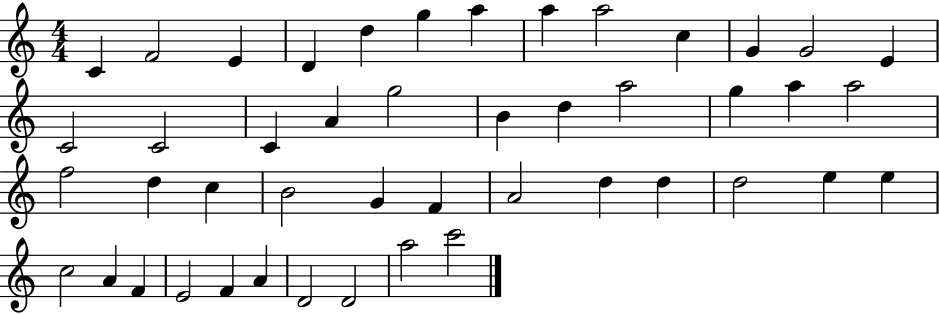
C4/q F4/h E4/q D4/q D5/q G5/q A5/q A5/q A5/h C5/q G4/q G4/h E4/q C4/h C4/h C4/q A4/q G5/h B4/q D5/q A5/h G5/q A5/q A5/h F5/h D5/q C5/q B4/h G4/q F4/q A4/h D5/q D5/q D5/h E5/q E5/q C5/h A4/q F4/q E4/h F4/q A4/q D4/h D4/h A5/h C6/h